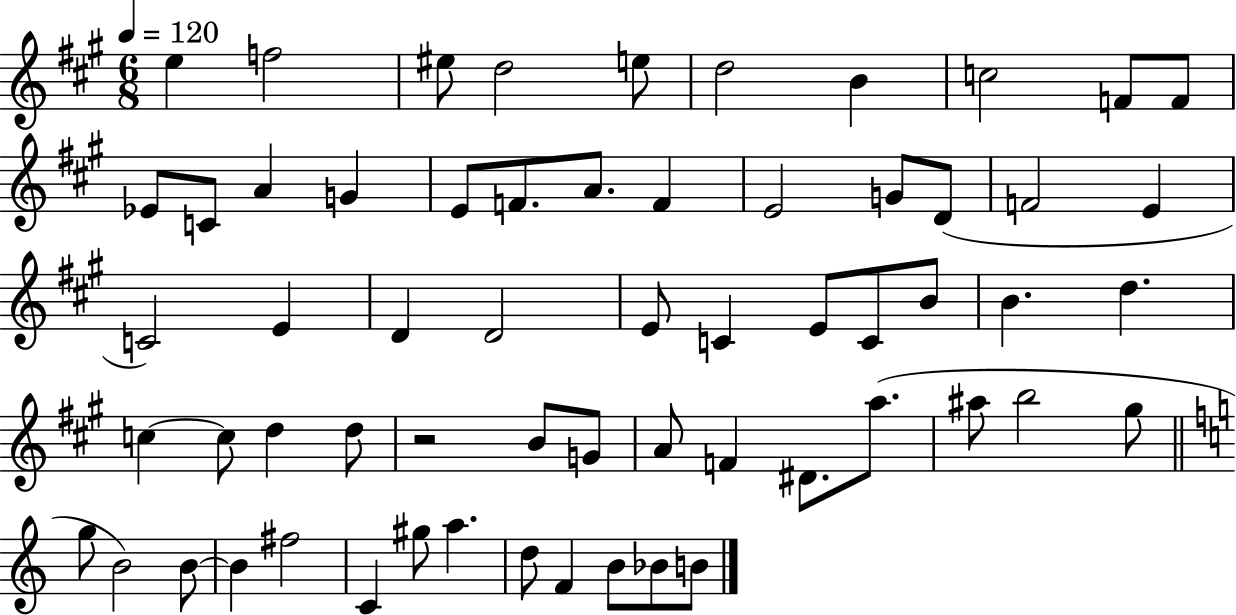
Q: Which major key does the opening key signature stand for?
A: A major